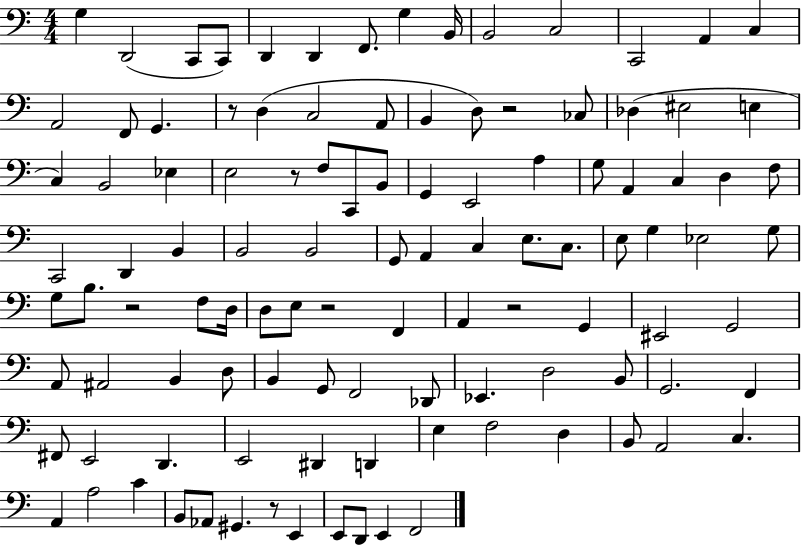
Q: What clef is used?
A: bass